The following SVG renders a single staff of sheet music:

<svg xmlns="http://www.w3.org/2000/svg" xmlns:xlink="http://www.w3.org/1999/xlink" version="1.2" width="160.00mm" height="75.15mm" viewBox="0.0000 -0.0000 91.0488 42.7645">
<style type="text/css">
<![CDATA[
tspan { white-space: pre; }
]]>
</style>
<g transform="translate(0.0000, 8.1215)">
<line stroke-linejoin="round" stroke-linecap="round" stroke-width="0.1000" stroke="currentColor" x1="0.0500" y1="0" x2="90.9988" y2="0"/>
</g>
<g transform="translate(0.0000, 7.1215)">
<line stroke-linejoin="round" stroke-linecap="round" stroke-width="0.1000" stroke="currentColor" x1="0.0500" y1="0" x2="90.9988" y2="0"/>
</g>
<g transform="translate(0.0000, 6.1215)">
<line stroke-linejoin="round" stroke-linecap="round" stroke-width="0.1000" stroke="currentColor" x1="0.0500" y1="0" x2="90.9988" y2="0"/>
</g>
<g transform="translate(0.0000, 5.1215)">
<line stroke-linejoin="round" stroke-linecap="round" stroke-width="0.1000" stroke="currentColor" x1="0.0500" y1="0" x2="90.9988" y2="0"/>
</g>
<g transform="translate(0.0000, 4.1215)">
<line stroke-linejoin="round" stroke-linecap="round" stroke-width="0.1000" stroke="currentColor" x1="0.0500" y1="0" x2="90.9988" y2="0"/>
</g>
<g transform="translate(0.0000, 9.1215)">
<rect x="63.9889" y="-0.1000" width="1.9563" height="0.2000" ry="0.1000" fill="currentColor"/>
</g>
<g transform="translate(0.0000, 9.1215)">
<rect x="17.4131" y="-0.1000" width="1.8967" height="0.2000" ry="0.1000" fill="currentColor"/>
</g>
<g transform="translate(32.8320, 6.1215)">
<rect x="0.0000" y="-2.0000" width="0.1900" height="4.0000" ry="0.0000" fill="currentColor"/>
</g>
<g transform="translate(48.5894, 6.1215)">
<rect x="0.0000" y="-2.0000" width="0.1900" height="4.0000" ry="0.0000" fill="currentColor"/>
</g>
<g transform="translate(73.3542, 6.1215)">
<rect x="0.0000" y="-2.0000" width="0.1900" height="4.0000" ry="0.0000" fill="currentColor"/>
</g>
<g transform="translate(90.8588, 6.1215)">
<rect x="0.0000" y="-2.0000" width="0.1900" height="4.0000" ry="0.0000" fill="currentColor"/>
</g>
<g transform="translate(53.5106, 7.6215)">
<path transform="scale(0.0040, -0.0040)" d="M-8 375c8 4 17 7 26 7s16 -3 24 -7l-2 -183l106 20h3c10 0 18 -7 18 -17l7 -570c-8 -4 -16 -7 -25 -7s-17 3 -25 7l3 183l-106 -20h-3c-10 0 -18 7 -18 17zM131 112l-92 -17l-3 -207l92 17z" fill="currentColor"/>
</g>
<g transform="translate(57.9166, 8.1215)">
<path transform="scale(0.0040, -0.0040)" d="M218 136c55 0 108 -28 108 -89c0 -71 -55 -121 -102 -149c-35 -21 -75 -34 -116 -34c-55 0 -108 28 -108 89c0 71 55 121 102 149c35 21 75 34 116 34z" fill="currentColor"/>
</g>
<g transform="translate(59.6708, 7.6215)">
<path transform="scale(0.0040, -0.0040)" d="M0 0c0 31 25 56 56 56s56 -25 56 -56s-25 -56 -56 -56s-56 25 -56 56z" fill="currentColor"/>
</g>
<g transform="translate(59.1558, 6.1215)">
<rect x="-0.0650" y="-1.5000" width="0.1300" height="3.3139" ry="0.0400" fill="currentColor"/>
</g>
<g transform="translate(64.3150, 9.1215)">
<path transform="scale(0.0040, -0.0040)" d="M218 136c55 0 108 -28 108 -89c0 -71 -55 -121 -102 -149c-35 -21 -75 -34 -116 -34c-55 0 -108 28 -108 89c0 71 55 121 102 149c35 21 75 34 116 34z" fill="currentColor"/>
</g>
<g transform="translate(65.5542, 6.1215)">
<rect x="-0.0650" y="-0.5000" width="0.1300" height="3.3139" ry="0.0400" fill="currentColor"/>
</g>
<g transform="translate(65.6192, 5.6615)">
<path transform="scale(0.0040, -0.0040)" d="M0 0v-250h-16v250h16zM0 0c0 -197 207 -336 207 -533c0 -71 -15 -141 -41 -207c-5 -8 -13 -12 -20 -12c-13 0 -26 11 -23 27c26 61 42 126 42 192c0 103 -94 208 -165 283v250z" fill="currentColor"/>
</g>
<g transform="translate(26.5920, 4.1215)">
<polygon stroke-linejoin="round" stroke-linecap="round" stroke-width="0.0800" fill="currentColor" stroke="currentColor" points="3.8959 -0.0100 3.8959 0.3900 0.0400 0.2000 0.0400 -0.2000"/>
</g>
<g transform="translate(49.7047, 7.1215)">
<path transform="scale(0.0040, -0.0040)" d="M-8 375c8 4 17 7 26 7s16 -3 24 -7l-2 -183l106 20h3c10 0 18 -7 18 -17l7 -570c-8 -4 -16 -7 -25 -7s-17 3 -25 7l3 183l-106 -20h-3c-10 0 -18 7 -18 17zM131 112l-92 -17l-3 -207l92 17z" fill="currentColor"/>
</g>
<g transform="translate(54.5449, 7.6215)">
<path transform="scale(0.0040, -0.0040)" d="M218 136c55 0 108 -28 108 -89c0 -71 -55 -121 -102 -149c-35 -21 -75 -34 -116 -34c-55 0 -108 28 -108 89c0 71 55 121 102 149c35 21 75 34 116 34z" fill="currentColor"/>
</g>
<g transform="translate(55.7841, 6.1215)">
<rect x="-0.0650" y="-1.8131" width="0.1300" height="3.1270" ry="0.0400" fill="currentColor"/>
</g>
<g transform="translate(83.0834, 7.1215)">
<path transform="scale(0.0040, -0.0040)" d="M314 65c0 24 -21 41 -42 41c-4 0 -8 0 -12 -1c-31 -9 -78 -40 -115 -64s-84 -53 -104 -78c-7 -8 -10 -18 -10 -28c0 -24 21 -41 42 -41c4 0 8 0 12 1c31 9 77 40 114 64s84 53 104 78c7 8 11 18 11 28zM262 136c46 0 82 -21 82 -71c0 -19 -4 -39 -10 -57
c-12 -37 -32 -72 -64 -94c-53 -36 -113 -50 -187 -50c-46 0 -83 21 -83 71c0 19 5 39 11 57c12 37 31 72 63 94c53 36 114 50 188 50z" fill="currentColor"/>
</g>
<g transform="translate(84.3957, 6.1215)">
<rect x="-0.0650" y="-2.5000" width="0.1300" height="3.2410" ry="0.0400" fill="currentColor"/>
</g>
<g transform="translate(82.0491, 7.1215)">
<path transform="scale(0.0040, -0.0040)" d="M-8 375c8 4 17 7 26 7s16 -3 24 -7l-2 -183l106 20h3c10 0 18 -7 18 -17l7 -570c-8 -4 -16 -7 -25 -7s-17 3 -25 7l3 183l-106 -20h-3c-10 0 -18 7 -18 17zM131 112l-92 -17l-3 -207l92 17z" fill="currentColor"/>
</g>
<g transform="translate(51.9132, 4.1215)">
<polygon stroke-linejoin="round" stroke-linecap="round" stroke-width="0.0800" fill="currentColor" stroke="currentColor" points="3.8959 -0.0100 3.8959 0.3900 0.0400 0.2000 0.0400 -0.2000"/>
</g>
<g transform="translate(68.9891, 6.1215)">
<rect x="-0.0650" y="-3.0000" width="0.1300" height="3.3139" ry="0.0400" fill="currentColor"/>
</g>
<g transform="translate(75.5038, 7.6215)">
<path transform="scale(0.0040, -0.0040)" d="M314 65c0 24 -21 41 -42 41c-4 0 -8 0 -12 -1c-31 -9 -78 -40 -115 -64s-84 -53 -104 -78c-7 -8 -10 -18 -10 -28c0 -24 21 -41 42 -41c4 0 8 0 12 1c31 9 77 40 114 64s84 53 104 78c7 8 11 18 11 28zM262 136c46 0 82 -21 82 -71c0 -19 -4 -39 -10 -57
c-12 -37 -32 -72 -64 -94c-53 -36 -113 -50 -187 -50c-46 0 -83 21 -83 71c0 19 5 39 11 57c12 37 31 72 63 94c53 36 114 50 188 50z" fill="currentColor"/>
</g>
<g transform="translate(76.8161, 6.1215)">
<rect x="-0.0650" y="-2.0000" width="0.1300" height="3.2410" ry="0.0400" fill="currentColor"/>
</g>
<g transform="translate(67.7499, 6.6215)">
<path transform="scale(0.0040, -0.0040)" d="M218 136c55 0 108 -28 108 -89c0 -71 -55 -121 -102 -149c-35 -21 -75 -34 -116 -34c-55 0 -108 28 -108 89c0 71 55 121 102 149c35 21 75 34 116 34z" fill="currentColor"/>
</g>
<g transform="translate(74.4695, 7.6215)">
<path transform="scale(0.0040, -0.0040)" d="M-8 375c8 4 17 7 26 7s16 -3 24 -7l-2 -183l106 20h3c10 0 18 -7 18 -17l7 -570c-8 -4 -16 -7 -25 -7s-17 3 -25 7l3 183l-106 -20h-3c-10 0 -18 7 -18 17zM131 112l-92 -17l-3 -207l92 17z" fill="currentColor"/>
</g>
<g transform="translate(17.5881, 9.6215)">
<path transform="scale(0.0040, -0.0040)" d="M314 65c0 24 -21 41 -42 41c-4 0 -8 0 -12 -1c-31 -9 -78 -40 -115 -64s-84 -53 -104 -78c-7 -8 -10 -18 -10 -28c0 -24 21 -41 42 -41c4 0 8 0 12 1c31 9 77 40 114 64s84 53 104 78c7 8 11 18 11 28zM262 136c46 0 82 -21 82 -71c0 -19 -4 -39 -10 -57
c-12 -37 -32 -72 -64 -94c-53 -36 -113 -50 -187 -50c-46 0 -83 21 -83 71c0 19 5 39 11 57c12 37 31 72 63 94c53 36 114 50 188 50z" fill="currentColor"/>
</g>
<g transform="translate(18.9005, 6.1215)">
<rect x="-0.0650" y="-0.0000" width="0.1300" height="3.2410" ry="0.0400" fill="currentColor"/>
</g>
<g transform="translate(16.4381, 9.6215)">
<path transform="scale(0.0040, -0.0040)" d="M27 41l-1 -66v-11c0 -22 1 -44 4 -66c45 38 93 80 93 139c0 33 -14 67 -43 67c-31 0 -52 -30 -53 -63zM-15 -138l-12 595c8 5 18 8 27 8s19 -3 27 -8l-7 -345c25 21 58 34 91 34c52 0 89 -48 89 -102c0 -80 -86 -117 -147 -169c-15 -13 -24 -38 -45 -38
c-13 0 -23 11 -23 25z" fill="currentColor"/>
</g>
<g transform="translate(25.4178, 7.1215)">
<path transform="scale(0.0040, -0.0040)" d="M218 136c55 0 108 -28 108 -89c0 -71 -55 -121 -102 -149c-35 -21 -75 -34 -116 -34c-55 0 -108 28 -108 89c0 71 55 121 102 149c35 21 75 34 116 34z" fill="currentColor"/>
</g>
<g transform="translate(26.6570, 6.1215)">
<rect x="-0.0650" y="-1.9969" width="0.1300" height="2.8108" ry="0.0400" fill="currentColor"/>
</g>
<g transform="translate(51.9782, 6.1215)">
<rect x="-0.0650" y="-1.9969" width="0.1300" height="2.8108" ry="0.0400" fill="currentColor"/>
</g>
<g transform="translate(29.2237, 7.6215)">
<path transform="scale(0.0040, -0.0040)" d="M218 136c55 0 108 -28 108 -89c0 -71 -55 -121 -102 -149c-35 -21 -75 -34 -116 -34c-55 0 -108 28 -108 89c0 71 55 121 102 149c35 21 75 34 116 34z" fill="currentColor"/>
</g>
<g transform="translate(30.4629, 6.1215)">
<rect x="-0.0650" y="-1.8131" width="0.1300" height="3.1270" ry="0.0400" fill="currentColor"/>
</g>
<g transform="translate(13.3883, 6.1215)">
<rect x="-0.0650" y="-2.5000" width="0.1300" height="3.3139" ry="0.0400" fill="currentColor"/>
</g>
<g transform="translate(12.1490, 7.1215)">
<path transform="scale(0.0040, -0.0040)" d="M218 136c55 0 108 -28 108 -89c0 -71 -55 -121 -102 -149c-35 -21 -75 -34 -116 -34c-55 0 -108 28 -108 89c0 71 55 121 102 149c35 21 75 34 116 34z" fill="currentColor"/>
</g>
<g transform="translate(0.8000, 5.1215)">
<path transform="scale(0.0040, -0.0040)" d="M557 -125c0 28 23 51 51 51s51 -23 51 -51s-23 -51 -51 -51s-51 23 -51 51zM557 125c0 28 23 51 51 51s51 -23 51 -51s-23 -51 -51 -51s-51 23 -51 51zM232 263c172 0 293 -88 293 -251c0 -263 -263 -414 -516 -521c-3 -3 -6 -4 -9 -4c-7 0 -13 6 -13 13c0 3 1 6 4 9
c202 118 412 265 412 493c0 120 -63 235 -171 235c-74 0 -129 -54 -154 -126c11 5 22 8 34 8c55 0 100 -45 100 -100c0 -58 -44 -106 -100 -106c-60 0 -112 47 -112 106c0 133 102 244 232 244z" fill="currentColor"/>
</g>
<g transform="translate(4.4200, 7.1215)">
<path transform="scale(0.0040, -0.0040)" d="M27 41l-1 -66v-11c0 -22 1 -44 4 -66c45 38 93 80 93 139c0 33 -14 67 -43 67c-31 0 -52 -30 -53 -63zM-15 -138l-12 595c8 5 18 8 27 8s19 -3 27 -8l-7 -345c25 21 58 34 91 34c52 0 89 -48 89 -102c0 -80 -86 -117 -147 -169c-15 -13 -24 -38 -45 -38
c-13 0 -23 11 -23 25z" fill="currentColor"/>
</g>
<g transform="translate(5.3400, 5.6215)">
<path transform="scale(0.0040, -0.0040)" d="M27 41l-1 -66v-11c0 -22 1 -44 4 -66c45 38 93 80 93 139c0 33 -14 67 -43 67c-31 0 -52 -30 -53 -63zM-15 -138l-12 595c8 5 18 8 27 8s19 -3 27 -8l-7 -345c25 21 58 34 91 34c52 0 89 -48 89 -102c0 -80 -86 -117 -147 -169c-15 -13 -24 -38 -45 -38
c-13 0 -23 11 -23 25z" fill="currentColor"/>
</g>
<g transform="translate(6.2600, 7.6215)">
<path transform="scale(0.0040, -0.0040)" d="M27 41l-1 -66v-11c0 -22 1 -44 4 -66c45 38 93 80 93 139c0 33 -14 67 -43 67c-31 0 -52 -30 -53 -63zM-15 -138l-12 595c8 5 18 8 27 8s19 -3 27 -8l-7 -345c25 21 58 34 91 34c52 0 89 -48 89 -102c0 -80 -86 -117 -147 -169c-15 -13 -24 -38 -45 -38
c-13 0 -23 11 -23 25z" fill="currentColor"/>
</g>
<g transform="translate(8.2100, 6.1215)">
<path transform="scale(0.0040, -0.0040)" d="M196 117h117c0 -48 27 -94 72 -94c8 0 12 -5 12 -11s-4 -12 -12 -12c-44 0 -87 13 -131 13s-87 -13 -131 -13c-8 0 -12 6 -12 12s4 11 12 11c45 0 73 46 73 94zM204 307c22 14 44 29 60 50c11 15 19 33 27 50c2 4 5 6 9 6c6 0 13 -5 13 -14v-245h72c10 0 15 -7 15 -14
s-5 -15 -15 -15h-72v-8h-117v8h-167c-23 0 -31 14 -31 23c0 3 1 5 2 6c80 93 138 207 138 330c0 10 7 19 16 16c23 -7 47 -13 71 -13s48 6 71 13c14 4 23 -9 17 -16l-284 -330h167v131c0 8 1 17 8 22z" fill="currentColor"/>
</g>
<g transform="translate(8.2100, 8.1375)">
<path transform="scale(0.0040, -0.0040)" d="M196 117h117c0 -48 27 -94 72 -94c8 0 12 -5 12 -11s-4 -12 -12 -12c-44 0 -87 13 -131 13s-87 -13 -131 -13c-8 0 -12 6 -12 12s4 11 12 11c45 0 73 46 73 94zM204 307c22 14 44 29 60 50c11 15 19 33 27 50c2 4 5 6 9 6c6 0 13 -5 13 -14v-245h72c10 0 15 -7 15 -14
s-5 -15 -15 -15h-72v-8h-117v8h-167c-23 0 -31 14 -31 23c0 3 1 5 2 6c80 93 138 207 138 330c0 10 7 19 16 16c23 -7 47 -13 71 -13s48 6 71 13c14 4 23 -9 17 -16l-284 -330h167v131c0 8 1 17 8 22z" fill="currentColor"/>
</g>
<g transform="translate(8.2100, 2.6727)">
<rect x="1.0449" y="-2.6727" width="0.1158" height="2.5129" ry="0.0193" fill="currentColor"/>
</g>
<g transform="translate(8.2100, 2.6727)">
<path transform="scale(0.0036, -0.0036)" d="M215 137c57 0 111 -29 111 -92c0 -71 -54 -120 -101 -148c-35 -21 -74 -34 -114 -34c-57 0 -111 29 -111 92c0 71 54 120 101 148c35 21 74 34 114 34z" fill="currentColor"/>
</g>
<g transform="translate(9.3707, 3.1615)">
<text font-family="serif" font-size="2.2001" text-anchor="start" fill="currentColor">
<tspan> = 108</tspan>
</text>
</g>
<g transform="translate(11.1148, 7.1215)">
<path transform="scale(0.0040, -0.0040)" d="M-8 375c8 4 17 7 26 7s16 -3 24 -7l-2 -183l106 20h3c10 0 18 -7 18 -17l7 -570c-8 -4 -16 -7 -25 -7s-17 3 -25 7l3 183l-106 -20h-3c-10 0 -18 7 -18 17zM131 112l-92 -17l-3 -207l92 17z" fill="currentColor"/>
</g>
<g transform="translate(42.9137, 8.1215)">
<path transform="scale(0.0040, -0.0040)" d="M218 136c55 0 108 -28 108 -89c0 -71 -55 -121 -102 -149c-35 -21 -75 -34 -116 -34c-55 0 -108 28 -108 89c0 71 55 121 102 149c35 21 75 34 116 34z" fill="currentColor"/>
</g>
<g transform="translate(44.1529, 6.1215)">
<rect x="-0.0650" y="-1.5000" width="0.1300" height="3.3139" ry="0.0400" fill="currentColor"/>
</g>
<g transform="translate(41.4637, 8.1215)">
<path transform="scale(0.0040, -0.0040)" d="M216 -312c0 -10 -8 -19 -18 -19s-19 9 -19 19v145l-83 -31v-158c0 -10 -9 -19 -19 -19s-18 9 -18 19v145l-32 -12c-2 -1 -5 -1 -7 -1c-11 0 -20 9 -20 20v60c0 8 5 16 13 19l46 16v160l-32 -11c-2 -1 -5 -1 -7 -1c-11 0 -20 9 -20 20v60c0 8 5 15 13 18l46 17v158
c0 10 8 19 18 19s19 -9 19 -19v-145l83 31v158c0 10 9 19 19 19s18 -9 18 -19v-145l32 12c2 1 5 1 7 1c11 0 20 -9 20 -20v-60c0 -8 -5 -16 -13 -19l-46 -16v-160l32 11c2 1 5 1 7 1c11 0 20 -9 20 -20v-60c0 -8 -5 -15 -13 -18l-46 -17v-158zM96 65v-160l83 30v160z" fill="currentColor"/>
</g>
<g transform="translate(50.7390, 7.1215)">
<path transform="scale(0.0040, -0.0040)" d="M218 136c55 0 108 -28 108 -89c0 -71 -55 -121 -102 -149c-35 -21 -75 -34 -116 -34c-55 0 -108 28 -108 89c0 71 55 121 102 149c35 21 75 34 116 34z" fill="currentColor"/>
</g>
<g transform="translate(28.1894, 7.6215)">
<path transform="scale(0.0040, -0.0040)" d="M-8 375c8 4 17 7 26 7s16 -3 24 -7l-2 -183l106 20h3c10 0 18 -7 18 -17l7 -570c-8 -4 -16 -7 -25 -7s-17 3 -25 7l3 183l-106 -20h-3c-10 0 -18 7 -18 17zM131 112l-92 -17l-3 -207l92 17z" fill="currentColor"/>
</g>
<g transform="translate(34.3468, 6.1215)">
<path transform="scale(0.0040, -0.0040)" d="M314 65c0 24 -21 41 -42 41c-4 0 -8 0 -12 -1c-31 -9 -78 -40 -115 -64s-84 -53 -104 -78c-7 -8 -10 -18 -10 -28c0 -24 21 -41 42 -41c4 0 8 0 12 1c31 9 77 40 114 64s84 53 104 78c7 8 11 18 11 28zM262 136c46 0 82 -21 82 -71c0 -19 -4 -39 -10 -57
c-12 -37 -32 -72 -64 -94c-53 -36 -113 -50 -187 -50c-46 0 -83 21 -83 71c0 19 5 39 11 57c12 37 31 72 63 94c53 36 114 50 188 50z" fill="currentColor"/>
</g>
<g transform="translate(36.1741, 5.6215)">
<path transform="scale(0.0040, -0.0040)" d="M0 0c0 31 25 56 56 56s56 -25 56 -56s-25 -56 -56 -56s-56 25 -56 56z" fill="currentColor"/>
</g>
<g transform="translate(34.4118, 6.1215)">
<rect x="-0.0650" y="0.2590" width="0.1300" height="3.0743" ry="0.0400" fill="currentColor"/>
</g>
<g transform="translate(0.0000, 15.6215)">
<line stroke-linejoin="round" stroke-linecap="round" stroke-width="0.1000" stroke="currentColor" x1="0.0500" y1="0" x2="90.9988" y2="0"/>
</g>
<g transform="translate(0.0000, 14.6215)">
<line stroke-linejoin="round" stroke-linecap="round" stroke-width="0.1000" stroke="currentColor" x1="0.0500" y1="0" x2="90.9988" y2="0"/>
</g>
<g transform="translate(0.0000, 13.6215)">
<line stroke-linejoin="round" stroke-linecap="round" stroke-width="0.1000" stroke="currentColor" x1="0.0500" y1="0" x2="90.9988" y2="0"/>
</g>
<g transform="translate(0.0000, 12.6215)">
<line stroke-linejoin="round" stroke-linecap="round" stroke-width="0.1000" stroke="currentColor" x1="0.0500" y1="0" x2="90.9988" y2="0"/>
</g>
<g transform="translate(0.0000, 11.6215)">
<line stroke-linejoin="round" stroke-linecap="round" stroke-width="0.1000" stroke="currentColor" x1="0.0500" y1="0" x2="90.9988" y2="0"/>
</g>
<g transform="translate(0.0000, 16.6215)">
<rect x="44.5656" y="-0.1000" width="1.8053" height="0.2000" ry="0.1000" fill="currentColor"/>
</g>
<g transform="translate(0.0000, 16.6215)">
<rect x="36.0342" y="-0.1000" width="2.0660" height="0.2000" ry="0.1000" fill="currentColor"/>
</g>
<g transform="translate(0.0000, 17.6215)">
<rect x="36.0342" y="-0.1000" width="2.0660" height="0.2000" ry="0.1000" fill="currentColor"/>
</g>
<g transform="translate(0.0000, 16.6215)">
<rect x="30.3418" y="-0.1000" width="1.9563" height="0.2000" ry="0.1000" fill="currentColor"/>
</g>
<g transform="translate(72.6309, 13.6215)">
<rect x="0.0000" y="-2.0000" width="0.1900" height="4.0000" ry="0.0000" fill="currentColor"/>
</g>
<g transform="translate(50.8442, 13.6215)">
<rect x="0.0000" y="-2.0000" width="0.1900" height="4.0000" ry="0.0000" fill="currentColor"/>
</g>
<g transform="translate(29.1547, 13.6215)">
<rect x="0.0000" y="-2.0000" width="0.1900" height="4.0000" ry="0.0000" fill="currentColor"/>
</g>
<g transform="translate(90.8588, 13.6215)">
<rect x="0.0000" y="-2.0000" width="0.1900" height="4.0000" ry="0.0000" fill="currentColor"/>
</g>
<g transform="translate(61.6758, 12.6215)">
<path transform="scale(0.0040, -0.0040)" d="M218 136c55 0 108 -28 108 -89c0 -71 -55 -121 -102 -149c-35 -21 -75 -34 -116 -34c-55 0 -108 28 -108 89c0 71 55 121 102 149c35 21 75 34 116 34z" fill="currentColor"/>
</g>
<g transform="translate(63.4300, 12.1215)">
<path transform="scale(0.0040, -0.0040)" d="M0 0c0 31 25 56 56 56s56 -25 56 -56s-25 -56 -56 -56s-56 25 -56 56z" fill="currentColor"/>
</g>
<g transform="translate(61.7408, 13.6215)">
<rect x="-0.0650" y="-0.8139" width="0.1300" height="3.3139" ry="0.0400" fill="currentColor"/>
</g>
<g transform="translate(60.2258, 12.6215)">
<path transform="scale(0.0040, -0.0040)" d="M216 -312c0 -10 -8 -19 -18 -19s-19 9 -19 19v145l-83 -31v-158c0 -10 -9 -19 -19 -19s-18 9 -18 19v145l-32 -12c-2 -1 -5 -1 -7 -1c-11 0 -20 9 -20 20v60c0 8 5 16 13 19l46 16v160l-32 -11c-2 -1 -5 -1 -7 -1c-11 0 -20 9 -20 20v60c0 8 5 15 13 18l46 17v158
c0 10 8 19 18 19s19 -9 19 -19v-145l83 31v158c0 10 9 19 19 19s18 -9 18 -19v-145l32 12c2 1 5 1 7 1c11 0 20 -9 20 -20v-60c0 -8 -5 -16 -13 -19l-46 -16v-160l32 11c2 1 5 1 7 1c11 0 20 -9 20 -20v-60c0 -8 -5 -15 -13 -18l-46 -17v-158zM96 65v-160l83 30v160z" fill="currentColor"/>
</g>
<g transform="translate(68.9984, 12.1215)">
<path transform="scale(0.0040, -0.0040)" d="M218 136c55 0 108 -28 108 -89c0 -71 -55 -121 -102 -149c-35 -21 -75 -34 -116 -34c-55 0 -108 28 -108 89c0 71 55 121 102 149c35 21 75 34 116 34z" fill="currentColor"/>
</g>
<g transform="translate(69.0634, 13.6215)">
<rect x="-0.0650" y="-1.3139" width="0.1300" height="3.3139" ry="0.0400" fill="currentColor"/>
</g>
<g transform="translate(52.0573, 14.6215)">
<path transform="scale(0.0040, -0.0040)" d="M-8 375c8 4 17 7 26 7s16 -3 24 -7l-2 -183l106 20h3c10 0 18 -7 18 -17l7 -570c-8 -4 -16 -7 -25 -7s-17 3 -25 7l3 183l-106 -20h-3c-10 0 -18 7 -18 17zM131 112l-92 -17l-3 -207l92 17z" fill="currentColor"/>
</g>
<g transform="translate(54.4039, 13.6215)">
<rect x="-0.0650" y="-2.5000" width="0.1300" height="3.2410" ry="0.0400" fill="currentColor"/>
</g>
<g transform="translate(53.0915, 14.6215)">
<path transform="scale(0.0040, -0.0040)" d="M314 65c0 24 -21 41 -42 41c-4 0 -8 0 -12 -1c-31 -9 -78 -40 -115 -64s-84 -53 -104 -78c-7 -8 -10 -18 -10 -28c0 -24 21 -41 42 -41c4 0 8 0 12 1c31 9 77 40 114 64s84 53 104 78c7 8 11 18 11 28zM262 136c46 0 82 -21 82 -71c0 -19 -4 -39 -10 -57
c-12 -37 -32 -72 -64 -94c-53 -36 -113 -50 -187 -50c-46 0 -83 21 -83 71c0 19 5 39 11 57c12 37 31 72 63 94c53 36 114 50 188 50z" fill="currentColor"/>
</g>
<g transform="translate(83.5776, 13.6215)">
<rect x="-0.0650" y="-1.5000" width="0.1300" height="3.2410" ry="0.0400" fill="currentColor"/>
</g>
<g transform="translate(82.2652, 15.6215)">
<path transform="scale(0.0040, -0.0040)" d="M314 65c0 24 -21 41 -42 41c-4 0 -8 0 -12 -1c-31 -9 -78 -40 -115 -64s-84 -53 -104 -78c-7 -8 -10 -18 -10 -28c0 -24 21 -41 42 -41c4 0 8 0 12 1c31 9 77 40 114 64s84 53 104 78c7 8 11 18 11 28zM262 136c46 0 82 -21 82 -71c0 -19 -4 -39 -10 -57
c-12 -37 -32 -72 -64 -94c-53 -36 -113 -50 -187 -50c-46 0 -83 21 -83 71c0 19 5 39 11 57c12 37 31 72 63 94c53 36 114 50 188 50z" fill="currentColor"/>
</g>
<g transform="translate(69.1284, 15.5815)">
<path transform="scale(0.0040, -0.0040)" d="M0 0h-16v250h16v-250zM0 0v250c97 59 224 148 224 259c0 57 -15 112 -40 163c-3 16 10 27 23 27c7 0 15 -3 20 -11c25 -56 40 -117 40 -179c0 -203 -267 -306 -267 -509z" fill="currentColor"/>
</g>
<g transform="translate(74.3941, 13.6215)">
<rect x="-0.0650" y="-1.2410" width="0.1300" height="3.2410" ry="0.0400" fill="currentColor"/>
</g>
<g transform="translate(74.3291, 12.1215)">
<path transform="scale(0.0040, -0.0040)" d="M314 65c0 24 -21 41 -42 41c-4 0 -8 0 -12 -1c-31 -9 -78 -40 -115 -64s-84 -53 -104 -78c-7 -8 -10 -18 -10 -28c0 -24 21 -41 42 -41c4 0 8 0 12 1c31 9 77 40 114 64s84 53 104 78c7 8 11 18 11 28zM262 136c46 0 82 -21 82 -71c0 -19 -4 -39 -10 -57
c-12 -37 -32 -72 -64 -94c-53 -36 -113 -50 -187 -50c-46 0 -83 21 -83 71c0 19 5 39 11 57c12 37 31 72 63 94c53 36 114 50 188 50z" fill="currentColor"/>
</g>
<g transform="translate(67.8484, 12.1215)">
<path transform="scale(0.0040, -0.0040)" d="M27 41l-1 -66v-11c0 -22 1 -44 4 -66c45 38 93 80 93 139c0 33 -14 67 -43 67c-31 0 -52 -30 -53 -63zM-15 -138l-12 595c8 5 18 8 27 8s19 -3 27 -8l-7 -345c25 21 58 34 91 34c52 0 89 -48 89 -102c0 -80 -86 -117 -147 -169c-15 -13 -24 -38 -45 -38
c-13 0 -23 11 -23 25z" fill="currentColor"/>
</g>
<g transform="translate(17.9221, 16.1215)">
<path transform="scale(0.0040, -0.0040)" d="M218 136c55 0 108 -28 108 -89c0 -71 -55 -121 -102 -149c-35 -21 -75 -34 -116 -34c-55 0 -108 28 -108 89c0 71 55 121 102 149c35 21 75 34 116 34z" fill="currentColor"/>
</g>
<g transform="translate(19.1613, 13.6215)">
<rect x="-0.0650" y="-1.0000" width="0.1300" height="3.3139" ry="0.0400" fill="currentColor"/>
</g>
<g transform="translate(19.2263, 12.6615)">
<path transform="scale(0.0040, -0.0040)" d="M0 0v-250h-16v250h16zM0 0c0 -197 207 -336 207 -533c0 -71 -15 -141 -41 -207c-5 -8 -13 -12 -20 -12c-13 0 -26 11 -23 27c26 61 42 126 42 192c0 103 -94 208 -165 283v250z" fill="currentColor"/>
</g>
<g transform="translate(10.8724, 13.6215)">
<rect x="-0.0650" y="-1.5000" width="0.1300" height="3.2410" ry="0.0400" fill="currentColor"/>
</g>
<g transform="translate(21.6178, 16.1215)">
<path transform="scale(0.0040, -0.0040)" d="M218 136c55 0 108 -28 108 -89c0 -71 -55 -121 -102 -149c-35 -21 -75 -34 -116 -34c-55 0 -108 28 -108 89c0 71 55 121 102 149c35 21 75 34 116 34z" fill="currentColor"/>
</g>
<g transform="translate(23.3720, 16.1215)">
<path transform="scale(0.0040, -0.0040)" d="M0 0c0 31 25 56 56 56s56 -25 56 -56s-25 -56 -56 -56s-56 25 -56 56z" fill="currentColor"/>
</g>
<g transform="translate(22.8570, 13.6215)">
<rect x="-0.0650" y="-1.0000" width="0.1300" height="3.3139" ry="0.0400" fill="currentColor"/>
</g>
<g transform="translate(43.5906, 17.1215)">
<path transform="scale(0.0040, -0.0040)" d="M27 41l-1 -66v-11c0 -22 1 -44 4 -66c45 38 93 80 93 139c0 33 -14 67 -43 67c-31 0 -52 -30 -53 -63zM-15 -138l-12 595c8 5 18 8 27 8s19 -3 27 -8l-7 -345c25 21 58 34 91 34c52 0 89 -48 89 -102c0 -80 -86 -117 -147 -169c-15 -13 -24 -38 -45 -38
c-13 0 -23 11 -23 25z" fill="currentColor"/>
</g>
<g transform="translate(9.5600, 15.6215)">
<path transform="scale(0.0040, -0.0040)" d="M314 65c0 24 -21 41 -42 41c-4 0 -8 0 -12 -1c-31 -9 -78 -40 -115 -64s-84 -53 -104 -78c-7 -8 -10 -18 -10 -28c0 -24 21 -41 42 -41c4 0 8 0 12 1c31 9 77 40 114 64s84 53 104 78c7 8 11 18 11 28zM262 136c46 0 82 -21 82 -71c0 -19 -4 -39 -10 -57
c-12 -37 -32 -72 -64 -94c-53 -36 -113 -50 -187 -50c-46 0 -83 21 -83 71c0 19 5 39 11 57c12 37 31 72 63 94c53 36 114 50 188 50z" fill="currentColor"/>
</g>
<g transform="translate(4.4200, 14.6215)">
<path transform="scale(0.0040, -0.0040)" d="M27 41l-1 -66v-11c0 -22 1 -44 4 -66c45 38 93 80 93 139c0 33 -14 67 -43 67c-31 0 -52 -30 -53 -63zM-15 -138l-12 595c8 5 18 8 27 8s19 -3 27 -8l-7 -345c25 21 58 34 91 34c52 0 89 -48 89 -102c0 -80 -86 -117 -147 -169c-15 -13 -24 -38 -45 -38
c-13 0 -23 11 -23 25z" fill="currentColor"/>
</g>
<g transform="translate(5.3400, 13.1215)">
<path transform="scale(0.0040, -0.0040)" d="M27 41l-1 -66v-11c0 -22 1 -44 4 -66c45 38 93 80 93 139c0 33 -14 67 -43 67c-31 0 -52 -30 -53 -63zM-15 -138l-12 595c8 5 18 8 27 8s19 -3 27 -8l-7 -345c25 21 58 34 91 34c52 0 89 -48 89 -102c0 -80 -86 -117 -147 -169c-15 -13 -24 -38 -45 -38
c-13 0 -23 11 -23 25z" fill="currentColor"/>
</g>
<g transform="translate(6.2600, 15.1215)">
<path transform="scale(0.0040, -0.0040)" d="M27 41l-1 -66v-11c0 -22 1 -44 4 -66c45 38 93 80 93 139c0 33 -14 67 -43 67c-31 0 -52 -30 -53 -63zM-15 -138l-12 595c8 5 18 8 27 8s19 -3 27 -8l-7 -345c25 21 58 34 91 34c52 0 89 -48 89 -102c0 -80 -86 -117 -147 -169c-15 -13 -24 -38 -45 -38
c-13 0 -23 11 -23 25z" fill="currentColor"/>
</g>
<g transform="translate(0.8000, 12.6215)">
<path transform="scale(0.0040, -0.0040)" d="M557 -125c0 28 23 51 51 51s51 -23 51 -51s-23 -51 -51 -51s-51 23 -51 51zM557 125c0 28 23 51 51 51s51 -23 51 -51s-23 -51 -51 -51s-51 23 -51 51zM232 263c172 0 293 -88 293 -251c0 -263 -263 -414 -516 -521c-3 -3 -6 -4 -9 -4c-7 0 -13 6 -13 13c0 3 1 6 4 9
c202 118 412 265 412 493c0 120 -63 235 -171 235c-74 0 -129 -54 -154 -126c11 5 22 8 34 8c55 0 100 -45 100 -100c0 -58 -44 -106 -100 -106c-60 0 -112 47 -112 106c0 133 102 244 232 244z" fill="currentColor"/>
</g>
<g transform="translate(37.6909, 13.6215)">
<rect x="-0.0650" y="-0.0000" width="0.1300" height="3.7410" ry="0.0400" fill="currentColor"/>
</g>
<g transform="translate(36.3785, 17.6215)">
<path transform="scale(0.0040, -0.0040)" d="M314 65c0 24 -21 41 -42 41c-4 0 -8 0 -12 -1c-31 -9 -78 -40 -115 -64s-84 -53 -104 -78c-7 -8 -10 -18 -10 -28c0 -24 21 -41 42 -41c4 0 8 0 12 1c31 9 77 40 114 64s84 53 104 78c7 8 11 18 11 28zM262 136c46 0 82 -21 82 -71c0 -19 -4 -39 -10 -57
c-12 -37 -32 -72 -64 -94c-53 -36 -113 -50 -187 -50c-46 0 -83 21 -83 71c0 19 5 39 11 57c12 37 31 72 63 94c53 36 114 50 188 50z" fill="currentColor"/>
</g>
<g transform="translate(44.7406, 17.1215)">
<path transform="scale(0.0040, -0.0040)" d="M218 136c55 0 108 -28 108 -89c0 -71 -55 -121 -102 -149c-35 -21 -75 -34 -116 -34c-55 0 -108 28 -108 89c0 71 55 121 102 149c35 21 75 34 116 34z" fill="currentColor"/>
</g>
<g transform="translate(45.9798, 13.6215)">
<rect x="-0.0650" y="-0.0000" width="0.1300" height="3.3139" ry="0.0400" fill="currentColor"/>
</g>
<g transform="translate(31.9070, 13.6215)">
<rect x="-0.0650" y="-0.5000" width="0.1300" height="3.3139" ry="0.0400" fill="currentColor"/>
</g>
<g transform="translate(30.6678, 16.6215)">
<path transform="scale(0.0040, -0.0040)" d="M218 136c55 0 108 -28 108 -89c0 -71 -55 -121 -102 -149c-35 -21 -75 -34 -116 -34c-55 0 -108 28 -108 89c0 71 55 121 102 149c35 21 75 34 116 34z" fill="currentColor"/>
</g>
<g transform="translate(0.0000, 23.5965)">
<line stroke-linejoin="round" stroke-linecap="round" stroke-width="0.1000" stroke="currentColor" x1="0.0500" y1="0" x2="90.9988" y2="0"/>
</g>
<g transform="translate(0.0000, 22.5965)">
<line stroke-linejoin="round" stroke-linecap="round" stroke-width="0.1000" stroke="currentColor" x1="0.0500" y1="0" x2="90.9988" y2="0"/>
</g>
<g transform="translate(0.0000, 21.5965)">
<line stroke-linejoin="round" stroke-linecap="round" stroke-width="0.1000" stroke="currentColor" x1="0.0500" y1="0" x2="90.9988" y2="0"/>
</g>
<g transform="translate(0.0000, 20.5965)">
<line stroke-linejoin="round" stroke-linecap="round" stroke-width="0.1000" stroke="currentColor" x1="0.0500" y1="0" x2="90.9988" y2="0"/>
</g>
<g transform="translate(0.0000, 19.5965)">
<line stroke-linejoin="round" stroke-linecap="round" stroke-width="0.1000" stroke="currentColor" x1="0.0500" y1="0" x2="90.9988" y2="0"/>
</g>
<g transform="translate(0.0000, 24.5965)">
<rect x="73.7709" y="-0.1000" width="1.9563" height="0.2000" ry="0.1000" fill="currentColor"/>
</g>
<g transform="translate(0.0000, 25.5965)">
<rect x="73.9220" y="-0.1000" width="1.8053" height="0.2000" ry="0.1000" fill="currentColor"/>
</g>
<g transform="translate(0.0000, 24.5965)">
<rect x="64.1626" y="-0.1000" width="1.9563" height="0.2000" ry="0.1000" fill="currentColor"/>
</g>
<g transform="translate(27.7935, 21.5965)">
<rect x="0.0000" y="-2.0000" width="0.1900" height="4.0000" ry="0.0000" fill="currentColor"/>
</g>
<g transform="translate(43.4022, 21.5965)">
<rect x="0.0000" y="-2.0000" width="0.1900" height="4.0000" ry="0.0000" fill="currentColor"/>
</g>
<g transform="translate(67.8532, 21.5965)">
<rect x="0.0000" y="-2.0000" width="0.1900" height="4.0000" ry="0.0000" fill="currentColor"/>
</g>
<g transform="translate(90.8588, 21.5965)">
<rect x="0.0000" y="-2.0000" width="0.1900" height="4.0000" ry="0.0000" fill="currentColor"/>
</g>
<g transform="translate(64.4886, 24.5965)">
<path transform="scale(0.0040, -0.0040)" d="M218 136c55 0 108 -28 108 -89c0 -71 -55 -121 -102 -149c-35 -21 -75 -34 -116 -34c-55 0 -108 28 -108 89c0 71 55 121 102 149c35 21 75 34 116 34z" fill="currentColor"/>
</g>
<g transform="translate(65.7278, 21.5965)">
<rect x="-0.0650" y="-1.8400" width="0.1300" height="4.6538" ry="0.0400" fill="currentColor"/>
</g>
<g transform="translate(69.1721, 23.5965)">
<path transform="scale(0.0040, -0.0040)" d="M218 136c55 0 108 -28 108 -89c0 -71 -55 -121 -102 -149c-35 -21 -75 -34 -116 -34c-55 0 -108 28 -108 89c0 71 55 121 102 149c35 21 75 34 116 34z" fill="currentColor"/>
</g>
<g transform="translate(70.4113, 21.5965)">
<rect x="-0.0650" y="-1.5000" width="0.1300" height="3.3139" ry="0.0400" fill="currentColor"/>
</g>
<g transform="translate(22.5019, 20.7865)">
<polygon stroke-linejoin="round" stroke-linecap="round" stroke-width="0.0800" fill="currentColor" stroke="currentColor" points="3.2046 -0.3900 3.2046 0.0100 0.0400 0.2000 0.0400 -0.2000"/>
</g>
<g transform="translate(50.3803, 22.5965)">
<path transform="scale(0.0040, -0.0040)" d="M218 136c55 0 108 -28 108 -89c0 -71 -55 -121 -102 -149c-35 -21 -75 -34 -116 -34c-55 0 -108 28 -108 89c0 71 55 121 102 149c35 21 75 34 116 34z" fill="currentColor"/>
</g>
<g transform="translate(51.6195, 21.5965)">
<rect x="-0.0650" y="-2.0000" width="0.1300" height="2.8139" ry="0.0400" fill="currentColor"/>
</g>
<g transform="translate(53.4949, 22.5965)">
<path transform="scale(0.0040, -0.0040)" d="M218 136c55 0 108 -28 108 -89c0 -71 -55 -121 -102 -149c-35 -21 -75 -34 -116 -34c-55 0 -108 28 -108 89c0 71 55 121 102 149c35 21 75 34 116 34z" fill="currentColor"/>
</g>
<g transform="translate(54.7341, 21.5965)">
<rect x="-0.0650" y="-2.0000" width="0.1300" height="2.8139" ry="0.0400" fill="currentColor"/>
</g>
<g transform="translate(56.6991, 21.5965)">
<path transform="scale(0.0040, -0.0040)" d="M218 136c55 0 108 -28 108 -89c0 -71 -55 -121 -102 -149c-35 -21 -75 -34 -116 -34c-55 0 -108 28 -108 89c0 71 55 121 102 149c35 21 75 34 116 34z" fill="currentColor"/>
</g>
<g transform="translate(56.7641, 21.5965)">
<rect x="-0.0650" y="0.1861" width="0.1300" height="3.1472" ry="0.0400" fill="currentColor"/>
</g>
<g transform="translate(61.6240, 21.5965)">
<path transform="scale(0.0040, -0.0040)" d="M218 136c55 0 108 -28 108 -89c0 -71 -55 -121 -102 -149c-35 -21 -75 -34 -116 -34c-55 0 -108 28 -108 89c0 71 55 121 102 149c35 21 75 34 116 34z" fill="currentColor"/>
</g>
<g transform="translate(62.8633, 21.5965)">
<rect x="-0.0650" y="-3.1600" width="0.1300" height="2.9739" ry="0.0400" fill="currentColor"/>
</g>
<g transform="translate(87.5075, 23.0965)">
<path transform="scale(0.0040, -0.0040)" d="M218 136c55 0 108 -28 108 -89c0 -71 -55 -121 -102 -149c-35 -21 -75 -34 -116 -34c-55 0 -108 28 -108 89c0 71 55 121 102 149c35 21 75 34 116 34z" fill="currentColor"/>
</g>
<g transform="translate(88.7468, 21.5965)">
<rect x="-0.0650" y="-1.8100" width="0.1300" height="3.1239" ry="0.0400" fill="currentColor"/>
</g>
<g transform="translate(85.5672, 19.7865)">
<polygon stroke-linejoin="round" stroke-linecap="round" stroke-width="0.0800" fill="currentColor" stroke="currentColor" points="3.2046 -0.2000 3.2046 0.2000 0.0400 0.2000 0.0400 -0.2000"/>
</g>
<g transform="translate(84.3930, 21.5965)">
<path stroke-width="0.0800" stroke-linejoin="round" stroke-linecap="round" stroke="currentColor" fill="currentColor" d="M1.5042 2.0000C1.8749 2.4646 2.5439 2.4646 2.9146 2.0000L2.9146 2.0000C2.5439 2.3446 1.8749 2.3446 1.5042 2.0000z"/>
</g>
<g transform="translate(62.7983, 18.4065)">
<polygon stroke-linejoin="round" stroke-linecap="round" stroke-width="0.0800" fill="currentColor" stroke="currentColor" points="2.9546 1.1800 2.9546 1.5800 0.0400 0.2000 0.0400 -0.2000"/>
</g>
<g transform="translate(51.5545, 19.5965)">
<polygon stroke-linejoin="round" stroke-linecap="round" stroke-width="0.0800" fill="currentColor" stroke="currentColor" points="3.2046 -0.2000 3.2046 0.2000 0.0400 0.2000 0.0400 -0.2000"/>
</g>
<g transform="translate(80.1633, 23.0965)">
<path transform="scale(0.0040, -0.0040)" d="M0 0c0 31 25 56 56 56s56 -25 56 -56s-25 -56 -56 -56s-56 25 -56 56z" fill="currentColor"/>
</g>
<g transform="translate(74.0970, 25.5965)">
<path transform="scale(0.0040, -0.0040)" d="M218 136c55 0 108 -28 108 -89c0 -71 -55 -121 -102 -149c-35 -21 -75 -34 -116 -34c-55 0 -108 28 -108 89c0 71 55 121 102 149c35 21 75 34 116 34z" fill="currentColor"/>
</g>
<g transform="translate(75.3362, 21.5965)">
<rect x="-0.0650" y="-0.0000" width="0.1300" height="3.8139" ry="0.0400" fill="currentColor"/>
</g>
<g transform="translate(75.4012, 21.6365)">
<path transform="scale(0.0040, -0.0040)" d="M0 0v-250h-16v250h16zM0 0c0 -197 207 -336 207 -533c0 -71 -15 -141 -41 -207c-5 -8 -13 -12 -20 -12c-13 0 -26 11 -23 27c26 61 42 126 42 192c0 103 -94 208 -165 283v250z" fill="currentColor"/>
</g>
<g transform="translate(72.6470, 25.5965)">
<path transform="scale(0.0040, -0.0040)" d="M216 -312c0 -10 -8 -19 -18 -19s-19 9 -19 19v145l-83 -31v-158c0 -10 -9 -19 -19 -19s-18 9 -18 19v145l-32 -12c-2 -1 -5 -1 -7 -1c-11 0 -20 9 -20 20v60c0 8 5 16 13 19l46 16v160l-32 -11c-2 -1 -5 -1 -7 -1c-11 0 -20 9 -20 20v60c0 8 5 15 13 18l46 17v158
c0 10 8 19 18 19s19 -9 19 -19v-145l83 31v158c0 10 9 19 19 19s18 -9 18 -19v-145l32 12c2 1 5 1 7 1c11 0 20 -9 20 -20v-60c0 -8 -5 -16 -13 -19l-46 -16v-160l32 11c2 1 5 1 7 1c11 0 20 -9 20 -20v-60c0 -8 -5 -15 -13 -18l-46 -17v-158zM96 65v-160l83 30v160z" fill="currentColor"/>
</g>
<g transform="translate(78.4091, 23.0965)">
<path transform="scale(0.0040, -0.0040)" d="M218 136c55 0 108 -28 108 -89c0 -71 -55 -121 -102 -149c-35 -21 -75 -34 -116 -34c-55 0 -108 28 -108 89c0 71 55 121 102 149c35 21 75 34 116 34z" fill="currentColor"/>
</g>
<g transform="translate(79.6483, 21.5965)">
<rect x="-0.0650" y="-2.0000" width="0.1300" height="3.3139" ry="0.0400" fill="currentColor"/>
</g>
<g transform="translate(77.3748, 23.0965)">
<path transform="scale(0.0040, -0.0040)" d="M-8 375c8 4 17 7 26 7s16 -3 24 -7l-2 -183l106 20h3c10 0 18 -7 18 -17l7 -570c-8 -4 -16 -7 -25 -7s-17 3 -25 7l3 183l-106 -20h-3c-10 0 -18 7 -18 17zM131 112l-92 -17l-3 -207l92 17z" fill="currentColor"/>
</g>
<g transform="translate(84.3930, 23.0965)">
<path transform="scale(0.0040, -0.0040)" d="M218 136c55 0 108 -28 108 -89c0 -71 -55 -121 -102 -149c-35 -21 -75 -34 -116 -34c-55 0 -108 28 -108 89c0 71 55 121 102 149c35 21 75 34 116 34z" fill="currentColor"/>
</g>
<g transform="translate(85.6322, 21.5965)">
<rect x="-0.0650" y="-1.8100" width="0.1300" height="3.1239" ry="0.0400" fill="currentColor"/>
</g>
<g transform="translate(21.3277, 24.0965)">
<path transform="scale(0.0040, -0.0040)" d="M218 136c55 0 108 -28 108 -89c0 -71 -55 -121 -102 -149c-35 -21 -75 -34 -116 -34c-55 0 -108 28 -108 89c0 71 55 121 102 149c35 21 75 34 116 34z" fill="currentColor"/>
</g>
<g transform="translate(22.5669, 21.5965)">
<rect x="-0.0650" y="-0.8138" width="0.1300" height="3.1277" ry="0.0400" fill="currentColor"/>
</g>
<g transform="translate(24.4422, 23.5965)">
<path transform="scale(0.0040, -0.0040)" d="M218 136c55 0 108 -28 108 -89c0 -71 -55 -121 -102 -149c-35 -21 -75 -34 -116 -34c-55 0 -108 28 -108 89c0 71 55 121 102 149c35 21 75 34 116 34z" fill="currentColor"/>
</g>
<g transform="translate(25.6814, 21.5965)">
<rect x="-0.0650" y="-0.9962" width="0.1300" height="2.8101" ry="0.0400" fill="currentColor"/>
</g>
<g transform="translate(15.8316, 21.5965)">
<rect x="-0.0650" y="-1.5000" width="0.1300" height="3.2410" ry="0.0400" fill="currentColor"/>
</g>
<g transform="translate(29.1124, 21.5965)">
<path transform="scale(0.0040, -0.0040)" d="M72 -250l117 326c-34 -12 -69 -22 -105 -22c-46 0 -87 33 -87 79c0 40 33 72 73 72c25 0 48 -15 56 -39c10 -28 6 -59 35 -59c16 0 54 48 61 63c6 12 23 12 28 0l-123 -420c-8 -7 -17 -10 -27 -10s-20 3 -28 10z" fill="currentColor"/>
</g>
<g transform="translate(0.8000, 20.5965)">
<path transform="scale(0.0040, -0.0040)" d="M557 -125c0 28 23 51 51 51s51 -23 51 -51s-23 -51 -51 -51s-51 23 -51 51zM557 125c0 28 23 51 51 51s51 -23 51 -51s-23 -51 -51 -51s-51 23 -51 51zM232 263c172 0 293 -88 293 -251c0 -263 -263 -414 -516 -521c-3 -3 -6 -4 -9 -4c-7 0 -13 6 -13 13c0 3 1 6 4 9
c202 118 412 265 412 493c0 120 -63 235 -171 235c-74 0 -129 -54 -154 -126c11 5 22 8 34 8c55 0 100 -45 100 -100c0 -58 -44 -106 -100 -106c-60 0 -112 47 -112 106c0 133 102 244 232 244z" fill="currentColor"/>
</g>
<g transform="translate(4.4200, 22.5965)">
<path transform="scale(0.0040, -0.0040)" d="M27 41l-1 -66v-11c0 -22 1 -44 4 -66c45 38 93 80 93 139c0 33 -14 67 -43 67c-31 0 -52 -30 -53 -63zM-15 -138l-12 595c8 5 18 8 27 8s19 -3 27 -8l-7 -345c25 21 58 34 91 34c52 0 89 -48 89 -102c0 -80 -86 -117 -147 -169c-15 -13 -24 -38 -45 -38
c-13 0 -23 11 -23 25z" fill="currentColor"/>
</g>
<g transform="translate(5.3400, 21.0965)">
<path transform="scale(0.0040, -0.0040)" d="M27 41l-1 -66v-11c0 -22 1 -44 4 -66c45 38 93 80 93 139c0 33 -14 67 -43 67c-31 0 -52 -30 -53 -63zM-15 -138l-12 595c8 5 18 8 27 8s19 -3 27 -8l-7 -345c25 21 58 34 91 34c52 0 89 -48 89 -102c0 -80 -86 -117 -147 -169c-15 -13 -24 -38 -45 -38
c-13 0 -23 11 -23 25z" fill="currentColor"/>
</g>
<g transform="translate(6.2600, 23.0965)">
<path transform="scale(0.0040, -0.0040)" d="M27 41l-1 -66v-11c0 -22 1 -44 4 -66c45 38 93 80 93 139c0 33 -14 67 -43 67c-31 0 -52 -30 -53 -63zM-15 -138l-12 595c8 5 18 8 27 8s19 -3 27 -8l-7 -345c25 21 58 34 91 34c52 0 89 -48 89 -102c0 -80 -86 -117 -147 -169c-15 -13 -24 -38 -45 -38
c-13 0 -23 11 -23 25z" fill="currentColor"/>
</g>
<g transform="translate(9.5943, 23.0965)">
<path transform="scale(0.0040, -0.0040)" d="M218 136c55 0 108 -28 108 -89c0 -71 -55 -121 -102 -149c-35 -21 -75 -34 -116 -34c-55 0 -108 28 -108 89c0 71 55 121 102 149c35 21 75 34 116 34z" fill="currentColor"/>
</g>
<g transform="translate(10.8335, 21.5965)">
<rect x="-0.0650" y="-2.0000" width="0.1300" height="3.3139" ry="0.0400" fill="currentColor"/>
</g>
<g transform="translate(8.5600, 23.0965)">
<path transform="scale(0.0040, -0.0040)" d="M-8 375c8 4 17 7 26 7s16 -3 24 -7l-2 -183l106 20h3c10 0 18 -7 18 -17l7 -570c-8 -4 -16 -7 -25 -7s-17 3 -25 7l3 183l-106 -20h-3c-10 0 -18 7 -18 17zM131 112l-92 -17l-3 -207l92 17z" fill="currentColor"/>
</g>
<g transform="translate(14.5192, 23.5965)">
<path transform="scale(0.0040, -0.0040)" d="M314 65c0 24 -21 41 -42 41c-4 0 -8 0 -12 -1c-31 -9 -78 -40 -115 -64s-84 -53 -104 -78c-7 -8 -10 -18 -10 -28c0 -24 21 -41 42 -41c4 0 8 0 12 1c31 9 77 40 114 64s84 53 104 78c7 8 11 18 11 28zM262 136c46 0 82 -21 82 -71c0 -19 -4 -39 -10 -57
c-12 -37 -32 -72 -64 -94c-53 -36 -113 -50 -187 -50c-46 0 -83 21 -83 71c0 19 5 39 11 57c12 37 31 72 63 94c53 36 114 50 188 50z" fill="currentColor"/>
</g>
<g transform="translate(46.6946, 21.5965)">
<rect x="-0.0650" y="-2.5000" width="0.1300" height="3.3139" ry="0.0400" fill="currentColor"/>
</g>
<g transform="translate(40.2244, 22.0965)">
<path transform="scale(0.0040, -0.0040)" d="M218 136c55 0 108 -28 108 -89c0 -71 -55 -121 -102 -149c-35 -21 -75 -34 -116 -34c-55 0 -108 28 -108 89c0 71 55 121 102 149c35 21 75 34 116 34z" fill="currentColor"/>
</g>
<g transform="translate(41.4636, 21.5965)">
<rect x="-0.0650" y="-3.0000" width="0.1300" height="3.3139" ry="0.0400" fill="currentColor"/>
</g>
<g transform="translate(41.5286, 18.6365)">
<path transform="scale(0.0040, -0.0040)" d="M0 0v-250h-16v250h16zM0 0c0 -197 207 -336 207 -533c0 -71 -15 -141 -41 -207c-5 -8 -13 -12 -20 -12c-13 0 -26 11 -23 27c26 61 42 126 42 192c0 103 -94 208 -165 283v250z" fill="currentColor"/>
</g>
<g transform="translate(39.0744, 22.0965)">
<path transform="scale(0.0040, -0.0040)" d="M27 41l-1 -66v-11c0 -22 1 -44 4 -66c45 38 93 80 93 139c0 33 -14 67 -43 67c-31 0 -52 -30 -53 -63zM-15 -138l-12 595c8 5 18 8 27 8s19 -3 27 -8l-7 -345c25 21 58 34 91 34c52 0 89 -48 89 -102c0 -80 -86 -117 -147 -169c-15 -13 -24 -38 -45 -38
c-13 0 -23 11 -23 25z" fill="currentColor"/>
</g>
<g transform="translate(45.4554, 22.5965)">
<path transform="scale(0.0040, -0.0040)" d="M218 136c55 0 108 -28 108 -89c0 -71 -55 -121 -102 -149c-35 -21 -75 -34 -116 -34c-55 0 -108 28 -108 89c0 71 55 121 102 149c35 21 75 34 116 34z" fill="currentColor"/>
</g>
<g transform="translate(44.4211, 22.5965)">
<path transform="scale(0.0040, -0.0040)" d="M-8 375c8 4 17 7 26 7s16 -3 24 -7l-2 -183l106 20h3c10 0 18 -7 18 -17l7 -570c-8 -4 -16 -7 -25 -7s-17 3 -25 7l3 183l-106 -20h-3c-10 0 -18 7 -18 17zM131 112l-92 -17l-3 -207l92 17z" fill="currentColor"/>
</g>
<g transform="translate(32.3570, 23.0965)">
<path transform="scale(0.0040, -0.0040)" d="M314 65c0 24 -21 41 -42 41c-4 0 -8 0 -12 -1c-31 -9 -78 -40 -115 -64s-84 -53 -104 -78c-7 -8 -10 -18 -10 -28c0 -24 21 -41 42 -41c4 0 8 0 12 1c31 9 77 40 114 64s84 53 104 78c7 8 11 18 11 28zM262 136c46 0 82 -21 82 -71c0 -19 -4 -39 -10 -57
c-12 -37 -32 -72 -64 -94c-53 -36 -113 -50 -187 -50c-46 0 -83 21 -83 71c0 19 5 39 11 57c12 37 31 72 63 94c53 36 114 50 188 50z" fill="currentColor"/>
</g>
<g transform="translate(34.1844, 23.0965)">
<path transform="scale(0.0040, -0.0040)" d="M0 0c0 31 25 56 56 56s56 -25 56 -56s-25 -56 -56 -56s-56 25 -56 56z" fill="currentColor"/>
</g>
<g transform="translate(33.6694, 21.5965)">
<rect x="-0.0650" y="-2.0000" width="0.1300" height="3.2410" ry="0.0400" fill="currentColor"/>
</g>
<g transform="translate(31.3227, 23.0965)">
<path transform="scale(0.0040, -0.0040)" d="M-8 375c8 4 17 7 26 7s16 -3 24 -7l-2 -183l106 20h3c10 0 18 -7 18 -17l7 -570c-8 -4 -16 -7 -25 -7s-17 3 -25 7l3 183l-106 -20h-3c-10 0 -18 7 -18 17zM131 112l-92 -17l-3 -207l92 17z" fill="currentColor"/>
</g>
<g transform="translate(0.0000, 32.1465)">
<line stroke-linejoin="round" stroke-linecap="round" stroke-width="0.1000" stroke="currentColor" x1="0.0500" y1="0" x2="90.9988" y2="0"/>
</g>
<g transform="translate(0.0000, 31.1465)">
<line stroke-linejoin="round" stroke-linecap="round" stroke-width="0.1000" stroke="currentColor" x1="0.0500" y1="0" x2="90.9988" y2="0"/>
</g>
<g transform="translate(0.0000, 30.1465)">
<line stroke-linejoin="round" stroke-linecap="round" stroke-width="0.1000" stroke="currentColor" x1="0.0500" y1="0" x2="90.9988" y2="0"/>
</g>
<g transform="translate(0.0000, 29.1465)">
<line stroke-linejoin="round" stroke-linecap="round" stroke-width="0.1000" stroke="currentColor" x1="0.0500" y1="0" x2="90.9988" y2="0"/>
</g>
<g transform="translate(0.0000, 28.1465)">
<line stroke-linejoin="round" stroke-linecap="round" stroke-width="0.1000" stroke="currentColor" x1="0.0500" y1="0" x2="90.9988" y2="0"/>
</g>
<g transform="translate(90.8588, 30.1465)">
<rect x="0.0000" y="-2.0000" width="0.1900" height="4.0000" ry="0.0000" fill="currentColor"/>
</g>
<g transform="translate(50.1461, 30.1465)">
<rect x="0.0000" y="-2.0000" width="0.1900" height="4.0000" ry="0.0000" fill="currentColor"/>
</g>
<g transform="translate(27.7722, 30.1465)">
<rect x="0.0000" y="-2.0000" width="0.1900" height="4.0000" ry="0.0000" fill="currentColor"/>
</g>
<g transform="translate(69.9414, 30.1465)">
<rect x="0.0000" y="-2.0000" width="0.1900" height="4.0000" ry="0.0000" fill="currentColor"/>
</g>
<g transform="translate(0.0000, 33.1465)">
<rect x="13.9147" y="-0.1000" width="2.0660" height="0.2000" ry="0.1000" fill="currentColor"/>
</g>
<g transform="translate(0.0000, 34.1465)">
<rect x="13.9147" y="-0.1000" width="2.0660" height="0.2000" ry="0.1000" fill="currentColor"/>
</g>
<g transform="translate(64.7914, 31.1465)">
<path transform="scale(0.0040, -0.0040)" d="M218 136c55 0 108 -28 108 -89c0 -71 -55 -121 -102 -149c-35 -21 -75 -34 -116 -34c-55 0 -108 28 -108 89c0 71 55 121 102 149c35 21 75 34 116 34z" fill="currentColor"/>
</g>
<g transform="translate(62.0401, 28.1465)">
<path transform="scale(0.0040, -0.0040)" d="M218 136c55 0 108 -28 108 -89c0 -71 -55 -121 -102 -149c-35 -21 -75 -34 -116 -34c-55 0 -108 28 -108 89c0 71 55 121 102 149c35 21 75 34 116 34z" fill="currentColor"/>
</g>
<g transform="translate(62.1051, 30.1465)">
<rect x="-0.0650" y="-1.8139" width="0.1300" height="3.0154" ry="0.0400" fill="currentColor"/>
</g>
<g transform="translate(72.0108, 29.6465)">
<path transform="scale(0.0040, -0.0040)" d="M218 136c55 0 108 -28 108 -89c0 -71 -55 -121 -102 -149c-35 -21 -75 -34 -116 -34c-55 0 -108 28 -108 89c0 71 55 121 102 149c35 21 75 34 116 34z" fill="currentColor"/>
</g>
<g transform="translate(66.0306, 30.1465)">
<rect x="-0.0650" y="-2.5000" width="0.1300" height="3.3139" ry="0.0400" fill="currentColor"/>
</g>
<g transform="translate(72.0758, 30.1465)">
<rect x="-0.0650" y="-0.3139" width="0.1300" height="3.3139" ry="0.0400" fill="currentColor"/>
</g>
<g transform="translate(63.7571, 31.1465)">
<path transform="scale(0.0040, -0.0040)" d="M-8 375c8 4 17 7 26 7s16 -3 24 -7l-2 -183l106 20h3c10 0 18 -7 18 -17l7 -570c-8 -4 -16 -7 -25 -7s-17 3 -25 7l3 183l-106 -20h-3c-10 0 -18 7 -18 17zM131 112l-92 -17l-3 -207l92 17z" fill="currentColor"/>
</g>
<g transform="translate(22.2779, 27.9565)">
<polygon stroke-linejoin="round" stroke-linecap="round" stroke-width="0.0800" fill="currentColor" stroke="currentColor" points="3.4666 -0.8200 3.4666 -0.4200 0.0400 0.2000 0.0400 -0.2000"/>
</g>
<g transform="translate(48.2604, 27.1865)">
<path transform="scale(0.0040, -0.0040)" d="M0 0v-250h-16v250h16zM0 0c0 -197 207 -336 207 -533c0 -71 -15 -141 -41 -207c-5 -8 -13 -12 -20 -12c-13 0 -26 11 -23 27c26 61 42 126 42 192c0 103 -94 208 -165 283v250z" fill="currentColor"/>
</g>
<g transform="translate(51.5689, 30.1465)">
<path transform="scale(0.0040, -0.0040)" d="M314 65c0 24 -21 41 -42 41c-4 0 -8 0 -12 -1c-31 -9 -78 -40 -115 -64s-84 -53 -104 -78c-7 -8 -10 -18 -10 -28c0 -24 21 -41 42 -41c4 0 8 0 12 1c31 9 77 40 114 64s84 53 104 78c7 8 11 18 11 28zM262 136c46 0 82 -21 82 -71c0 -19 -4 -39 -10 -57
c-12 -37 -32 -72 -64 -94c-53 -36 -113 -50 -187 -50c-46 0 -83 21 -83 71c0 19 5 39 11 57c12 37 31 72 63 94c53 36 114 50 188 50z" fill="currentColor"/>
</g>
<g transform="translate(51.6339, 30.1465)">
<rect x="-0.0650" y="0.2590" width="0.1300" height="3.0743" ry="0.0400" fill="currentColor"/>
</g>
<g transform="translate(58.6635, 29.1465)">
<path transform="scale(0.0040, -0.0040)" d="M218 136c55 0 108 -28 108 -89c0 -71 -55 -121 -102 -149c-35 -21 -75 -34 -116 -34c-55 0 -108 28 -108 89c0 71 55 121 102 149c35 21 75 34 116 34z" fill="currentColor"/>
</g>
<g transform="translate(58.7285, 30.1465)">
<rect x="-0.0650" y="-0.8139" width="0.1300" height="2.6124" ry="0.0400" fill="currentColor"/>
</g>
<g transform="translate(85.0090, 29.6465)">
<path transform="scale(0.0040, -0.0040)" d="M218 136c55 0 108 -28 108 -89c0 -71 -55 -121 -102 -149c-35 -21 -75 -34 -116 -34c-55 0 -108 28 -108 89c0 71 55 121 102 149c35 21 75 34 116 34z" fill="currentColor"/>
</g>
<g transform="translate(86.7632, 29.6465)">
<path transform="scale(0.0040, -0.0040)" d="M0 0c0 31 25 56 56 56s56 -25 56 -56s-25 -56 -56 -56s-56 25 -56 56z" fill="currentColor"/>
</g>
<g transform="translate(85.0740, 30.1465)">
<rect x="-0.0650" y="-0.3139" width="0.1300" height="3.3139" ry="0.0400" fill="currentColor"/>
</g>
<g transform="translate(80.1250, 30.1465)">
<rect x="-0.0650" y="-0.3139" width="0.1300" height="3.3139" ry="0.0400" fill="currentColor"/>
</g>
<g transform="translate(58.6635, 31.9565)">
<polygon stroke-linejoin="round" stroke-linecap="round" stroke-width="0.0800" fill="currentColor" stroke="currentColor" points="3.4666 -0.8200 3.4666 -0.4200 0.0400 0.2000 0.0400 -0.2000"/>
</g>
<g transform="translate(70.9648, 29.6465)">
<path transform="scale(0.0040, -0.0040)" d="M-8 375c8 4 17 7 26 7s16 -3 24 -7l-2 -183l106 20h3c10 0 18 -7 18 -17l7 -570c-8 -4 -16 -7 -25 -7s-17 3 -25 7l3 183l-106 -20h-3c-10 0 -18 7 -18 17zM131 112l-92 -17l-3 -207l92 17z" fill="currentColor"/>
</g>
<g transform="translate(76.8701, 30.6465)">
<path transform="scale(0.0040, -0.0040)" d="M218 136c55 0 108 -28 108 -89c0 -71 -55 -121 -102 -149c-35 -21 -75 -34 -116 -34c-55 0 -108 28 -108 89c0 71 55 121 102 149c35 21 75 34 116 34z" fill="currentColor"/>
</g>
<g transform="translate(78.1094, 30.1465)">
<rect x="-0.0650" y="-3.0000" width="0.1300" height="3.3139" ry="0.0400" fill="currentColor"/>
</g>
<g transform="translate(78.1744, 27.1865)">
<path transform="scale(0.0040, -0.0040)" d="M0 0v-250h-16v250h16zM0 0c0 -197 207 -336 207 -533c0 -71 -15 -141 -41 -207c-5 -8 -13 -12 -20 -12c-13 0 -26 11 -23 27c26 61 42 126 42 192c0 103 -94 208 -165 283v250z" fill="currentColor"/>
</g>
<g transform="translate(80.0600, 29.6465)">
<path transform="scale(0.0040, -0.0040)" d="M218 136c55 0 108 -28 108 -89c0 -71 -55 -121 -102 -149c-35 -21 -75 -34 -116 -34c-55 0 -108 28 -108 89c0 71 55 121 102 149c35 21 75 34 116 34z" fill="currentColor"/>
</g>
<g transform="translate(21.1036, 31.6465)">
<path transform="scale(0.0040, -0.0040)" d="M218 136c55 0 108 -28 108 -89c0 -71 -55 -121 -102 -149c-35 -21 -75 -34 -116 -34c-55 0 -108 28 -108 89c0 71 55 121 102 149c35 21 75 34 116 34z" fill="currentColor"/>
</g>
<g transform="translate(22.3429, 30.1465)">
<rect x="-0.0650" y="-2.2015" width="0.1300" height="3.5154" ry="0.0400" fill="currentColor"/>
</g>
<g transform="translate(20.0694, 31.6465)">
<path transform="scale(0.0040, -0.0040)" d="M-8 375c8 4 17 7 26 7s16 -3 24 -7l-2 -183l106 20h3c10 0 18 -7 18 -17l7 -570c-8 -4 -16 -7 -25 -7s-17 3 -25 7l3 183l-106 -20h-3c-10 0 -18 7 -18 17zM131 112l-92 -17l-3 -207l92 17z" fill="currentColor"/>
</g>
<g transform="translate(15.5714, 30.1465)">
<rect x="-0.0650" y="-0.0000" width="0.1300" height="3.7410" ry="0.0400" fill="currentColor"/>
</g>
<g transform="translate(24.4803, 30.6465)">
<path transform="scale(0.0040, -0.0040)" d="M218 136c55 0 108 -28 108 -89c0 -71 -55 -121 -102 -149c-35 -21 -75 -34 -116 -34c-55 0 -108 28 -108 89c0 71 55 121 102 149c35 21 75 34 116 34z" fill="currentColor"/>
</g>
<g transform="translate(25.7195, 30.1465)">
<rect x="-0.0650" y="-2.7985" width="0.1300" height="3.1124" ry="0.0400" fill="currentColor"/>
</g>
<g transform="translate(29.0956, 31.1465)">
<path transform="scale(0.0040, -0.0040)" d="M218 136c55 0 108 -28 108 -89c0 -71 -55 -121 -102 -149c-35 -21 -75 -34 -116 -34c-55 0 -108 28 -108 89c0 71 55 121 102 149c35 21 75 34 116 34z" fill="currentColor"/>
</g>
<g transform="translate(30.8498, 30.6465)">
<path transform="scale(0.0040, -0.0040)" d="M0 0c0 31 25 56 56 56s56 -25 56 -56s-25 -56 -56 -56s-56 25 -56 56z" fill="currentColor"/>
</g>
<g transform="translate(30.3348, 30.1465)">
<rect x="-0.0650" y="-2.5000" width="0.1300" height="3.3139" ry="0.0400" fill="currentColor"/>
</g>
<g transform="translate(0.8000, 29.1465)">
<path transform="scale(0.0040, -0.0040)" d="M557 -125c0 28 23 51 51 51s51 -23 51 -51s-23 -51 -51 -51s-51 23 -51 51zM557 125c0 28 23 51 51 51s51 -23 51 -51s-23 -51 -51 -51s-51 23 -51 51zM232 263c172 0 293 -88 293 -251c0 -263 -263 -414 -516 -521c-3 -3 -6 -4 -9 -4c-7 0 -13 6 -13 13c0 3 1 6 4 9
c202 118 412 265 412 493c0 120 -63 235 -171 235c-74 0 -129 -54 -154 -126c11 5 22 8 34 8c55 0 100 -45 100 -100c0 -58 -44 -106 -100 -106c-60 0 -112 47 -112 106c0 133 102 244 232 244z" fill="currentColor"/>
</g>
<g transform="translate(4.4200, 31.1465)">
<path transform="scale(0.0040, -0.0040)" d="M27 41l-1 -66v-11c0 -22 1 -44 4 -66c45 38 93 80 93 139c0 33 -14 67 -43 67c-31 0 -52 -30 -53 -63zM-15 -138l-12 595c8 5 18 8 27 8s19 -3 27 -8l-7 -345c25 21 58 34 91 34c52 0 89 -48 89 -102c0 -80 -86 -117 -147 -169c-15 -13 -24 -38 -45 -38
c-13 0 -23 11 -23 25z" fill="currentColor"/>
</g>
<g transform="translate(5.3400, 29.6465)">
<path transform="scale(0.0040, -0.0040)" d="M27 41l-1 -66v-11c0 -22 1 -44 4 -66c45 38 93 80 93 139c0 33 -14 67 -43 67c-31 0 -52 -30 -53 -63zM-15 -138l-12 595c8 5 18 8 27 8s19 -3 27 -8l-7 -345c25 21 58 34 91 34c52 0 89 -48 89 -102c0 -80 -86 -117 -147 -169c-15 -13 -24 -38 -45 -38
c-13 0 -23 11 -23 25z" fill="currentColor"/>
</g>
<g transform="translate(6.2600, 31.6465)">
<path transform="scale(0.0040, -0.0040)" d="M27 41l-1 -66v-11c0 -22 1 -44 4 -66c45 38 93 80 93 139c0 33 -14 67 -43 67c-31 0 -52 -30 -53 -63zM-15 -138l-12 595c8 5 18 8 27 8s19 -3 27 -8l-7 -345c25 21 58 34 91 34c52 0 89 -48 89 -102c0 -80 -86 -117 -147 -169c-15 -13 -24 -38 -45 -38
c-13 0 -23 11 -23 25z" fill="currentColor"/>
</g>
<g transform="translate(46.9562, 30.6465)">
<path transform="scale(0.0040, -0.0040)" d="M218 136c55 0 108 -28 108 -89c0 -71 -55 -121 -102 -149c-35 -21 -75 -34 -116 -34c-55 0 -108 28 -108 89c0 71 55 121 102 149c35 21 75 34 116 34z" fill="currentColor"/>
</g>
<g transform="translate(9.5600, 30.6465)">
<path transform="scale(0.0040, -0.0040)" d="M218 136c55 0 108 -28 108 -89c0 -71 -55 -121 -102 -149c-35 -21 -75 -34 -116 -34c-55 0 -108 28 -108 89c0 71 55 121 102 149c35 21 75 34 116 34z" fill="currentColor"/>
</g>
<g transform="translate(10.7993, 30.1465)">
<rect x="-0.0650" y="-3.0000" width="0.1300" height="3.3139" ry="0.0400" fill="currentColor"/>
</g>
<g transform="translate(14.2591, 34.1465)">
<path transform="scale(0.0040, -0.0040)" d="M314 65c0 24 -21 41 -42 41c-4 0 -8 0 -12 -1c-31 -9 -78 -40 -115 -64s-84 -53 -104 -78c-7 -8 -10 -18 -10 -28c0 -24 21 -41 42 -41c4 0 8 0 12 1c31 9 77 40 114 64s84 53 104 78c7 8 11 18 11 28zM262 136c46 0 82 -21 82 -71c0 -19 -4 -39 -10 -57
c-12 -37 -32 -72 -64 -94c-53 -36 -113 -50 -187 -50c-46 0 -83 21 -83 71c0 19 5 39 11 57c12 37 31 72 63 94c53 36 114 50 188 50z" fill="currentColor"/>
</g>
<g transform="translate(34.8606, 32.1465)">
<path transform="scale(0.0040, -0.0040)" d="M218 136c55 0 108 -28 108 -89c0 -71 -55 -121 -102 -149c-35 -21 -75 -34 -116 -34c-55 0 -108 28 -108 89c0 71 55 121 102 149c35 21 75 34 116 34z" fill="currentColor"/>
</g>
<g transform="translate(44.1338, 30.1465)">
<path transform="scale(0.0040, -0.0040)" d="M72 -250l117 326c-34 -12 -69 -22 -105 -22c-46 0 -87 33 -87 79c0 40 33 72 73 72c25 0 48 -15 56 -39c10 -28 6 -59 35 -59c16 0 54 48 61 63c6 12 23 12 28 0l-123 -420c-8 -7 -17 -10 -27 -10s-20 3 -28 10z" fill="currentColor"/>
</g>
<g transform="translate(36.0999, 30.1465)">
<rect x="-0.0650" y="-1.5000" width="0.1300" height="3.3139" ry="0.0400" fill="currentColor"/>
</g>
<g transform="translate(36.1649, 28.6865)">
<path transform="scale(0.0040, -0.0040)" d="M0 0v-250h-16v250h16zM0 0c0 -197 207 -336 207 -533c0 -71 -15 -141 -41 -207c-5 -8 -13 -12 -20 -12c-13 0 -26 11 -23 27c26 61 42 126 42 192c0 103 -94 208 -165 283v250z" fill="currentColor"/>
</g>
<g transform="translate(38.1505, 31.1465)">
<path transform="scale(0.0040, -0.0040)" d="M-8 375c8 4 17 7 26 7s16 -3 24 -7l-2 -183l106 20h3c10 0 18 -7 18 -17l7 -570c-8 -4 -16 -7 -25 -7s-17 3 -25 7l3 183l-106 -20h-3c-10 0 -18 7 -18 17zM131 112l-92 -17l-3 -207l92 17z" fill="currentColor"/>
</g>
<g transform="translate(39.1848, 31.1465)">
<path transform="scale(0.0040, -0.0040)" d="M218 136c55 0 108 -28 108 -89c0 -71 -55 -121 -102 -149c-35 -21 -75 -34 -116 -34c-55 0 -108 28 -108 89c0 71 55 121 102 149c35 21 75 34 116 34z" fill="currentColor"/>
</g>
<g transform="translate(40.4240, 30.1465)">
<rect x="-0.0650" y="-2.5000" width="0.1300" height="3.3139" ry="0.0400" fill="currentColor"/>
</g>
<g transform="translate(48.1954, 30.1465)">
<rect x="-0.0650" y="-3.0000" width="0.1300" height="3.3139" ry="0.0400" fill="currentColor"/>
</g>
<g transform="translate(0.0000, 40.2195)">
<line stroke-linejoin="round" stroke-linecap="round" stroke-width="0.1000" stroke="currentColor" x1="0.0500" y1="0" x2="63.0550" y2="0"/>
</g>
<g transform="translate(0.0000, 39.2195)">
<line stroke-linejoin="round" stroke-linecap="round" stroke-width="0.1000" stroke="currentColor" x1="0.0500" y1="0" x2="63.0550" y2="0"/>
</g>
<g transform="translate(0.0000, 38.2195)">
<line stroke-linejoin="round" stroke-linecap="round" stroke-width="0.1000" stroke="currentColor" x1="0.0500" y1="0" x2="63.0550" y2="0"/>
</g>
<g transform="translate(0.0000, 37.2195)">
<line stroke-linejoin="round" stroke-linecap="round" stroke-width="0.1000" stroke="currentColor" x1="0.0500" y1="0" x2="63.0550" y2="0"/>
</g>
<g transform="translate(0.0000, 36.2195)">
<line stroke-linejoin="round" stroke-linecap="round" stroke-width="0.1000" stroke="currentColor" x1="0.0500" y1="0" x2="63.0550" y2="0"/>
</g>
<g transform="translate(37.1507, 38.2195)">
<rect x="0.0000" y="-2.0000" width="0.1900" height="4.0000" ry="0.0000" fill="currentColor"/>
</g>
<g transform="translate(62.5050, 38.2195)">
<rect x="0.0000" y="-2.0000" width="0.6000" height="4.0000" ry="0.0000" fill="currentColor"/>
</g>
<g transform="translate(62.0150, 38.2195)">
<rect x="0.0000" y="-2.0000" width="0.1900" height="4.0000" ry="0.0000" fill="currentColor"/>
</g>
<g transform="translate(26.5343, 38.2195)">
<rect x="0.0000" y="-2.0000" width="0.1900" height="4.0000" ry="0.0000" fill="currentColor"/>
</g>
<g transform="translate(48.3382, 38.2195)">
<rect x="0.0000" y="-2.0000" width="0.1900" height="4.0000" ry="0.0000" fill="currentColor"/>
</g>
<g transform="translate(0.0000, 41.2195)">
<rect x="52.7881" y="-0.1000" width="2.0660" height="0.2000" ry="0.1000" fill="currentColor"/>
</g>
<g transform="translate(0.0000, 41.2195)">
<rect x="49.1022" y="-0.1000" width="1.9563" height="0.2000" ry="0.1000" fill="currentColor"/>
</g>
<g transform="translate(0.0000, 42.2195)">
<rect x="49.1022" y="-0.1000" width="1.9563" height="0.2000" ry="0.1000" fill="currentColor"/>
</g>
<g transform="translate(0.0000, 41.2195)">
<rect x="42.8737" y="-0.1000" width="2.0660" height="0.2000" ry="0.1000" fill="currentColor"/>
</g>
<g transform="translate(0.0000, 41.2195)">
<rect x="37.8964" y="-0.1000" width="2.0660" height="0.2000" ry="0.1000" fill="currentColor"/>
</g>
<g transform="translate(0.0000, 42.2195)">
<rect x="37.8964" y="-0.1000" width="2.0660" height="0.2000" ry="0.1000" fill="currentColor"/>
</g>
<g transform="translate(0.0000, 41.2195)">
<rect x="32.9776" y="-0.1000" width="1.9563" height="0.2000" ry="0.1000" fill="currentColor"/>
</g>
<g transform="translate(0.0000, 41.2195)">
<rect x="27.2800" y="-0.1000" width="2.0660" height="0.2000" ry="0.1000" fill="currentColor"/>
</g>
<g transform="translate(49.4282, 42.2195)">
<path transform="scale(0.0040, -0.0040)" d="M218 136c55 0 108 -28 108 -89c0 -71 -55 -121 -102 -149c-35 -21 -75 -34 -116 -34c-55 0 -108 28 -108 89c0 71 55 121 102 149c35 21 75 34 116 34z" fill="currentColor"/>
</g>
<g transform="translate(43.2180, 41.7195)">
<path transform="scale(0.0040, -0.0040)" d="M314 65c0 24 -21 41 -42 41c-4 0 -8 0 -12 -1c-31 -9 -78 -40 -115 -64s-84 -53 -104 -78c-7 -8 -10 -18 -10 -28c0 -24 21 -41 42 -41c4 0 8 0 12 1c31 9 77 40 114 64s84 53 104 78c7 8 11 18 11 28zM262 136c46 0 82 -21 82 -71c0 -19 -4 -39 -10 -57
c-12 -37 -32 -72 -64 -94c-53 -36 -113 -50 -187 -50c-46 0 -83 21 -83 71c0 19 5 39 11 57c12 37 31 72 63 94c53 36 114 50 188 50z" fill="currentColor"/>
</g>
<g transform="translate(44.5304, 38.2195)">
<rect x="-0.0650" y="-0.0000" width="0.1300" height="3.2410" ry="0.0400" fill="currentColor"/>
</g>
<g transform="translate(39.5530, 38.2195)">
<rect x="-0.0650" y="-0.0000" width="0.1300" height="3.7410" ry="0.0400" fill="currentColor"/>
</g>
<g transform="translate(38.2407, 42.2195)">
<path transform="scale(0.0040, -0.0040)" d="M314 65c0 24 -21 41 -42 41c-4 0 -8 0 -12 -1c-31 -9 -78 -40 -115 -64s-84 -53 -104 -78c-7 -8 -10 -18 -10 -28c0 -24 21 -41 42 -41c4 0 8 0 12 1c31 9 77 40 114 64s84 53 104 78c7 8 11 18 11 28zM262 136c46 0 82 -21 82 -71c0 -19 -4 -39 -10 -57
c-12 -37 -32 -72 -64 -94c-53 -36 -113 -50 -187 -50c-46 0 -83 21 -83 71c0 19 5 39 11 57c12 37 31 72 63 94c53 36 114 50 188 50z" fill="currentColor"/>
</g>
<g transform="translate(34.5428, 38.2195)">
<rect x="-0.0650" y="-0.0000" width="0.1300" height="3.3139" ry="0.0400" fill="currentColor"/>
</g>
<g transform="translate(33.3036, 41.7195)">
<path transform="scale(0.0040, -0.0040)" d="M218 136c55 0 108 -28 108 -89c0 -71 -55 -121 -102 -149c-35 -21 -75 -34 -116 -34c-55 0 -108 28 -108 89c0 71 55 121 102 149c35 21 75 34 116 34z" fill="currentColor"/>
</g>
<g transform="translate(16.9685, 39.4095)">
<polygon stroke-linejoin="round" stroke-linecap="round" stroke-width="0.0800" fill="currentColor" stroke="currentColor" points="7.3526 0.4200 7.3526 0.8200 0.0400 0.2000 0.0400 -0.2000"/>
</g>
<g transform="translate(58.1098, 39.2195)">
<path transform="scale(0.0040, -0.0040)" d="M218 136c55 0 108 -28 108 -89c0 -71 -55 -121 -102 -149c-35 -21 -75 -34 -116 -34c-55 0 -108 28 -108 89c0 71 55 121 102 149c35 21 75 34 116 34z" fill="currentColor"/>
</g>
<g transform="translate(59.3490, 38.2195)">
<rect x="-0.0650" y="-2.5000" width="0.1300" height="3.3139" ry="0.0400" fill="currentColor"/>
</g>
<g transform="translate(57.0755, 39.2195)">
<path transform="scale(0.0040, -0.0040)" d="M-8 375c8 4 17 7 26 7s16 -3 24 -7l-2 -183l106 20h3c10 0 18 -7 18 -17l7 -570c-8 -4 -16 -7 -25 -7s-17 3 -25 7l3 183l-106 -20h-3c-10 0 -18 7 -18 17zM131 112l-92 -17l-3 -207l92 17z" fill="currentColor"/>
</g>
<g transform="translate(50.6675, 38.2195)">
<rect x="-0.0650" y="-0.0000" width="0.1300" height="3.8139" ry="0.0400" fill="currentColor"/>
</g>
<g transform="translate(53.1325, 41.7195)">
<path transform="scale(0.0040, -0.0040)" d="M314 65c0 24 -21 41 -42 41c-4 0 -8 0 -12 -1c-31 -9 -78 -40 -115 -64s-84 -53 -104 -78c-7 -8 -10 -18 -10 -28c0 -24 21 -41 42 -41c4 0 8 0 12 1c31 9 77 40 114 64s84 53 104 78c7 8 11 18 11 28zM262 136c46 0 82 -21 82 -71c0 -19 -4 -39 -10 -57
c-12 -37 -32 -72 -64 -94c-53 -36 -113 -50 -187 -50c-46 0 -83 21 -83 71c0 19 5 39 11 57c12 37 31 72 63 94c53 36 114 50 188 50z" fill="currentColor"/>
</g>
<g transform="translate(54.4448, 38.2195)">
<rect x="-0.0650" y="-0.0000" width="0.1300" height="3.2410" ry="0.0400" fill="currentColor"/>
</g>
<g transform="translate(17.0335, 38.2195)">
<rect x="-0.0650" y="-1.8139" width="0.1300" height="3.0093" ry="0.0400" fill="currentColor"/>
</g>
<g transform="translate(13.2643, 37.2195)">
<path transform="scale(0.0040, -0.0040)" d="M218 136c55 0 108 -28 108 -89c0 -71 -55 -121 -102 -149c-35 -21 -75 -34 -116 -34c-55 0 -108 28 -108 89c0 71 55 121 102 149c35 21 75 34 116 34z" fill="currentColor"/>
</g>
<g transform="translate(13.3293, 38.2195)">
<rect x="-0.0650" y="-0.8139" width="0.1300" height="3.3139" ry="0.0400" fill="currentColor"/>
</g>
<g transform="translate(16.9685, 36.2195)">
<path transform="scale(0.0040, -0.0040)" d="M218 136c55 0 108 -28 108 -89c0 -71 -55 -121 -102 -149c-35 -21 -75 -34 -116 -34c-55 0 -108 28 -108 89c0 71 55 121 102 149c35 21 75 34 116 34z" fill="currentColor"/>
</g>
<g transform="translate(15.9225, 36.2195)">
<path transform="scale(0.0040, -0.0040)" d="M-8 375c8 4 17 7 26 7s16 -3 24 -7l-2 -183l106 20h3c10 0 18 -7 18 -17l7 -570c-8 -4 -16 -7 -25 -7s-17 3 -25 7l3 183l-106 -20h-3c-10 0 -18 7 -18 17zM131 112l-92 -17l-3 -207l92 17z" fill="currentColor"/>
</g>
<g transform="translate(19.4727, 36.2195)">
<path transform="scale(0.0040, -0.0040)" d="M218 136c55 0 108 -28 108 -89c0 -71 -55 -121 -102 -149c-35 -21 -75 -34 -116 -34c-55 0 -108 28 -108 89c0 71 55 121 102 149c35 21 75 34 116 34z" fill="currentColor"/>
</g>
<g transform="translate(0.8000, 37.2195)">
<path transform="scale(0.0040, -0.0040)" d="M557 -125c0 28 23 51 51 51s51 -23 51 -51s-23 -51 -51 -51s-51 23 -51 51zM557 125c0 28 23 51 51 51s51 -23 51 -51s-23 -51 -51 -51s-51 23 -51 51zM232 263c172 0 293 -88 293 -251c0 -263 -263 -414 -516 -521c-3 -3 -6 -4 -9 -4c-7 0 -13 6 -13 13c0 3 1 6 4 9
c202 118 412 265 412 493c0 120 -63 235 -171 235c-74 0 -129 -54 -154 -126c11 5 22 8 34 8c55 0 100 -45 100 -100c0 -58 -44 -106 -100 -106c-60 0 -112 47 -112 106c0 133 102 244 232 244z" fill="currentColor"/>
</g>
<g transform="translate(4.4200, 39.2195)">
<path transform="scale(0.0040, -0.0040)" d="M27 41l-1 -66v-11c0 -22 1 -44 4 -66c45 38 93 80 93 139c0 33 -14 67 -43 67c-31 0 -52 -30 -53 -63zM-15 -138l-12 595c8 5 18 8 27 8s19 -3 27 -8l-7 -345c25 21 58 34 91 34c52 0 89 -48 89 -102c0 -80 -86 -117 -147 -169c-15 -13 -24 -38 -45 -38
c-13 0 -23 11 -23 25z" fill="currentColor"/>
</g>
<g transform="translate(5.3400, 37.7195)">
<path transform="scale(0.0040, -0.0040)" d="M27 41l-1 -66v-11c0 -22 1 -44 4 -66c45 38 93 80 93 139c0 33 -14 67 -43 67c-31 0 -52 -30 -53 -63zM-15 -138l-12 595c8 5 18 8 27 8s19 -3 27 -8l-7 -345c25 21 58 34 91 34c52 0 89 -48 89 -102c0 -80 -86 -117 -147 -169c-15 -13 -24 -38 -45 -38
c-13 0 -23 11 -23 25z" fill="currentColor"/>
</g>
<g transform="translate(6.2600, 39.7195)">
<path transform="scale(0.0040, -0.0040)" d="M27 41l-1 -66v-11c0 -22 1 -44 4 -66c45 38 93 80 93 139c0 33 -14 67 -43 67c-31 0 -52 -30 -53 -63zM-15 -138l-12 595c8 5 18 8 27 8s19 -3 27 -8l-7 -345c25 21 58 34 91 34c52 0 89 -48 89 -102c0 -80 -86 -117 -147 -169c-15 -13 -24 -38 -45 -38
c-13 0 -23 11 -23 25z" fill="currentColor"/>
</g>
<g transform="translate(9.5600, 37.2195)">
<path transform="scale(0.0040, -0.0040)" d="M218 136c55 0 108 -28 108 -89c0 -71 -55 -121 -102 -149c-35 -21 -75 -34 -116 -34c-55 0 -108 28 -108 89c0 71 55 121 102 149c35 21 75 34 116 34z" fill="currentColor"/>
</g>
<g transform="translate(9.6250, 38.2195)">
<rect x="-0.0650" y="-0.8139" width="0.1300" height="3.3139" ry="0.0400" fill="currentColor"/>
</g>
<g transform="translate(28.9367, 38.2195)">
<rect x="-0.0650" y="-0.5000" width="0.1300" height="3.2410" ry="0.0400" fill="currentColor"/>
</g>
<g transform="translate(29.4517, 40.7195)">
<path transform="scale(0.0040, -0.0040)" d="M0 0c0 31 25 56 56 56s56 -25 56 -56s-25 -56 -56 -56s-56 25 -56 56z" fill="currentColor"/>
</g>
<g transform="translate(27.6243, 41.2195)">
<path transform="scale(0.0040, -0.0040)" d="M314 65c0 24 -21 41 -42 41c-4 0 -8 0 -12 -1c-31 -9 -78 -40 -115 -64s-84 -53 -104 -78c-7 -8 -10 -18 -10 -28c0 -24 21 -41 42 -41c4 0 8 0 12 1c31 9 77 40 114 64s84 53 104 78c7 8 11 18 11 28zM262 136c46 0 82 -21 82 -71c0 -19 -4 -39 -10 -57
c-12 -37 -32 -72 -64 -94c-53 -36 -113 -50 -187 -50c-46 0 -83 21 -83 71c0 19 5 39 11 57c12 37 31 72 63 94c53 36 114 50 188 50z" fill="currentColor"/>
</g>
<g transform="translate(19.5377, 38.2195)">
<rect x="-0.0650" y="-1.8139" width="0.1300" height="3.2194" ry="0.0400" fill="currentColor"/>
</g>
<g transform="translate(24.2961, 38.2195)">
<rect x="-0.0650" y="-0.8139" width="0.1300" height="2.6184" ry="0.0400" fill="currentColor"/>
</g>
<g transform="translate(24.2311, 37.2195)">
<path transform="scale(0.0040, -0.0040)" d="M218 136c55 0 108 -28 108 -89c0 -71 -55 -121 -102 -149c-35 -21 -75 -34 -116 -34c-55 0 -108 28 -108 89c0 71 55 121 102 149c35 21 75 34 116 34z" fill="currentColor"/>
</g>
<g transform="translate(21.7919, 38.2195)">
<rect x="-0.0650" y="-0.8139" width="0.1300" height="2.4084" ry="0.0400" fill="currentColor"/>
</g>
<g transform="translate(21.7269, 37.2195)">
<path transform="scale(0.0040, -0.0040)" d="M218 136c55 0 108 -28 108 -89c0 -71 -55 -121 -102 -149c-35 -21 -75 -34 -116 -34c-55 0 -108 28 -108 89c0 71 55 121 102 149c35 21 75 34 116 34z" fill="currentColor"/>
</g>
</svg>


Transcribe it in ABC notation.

X:1
T:
M:4/4
L:1/8
Q:1/4=108
K:Eb clef=bass
=B,,2 _D,,4 =B,, =A,, | D,6 ^G,,2 | =B,, =A,, G,,3 E,, C,2 | =A,,4 =B,,4 |
G,,4 F,, F,,3 | E,,2 C,,4 _D,,2 | =B,,4 ^F,3 _G, | G,4 G,,4 |
=A,,2 G,,4 F,, G,, | z =A,,6 _C, | =B,,2 =B,, =B,, D,2 D, E,, | G,,2 ^C,, =A,,3 =A,,- =A,, |
C,2 C,,4 =A,, C, | B,,3 G,, =B,,2 z C, | D,4 F, A, =B,,2 | =E,2 C, =E,2 =E,3 |
F,2 F,2 =A, =A, F, F, | E,,6 D,,2 | C,,4 D,,4 | C,,2 D,,4 =B,,2 |]